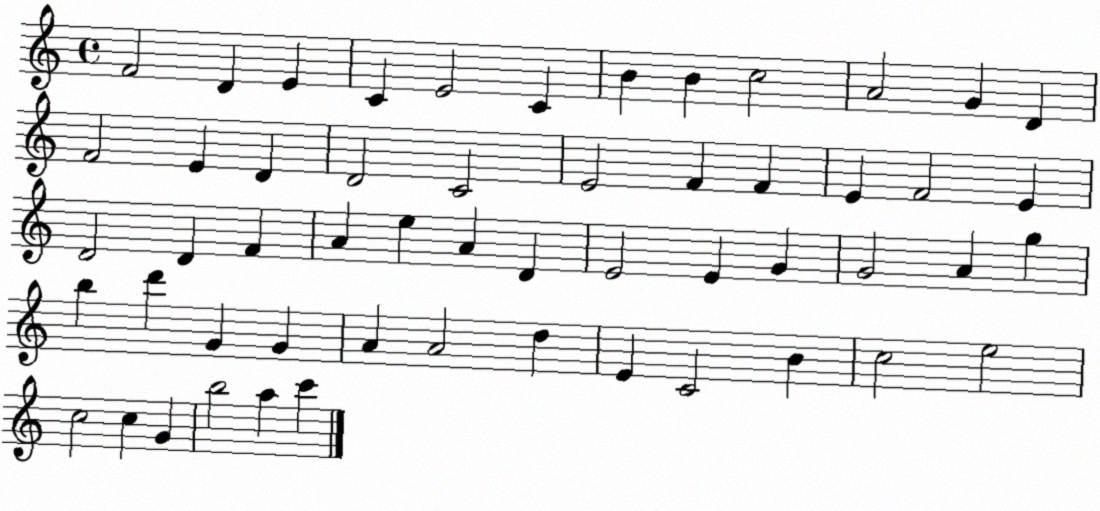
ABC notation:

X:1
T:
M:C
L:1/8
K:C
F4 D2 E2 | C2 E4 C2 | B2 B2 c4 | A4 G2 D2 |
F4 E2 D2 | D4 C4 | E4 F2 F2 | E2 F4 E2 |
D4 D2 F2 | A2 e2 A2 D2 | E4 E2 G2 | G4 A2 g2 |
b2 d'2 G2 G2 | A2 A4 d2 | E2 C4 B2 | c4 e4 |
c4 c2 G2 | b4 a2 c'2 |]